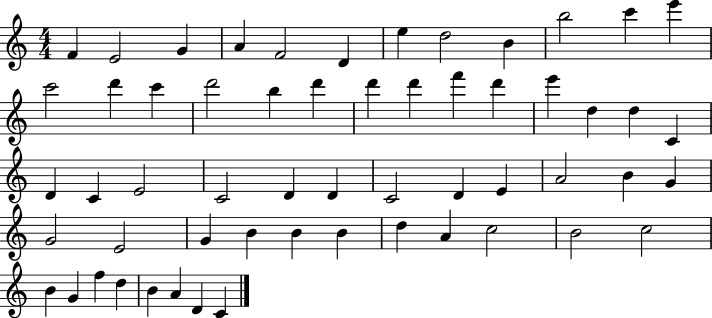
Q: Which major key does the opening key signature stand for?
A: C major